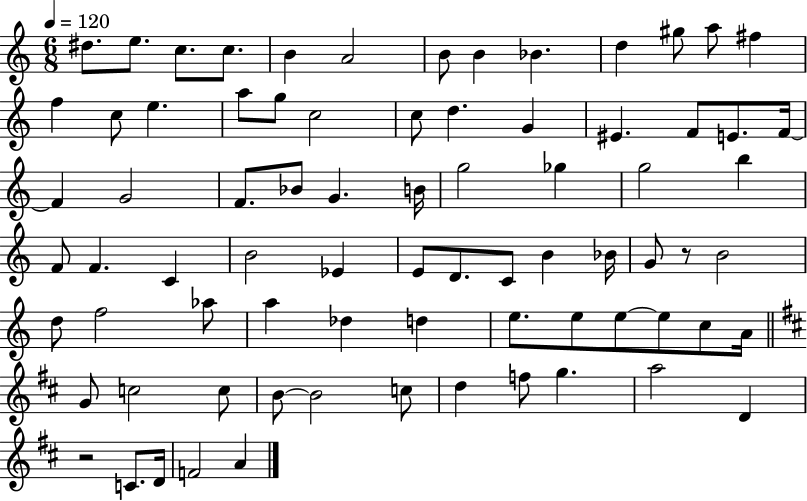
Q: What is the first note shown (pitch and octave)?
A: D#5